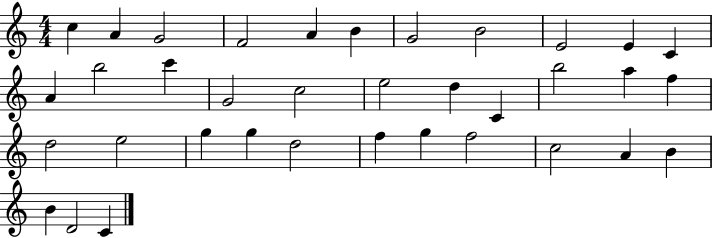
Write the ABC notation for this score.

X:1
T:
M:4/4
L:1/8
K:C
c2 A2 G4 | F4 A2 B2 | G4 B4 | E4 E2 C2 |
A2 b4 c'2 | G4 c4 | e4 d2 C2 | b4 a2 f2 |
d4 e4 | g2 g2 d4 | f2 g2 f4 | c4 A2 B2 |
B2 D4 C2 |]